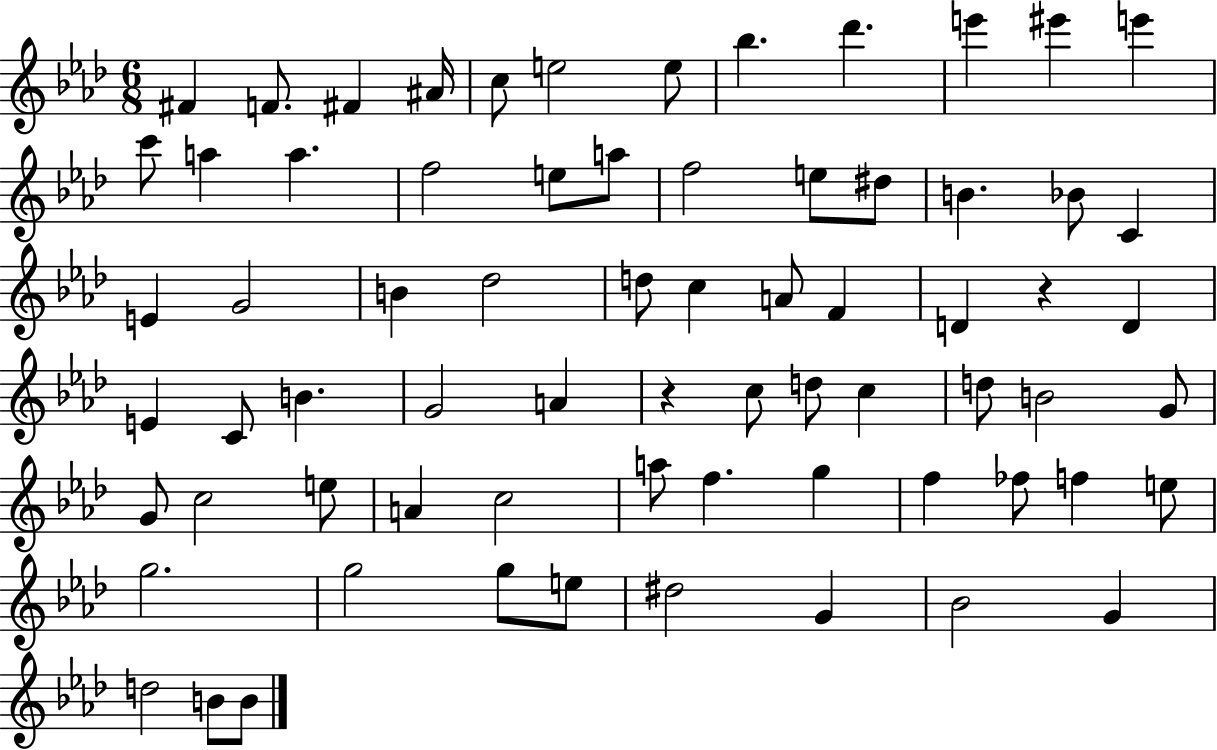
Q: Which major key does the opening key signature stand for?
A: Ab major